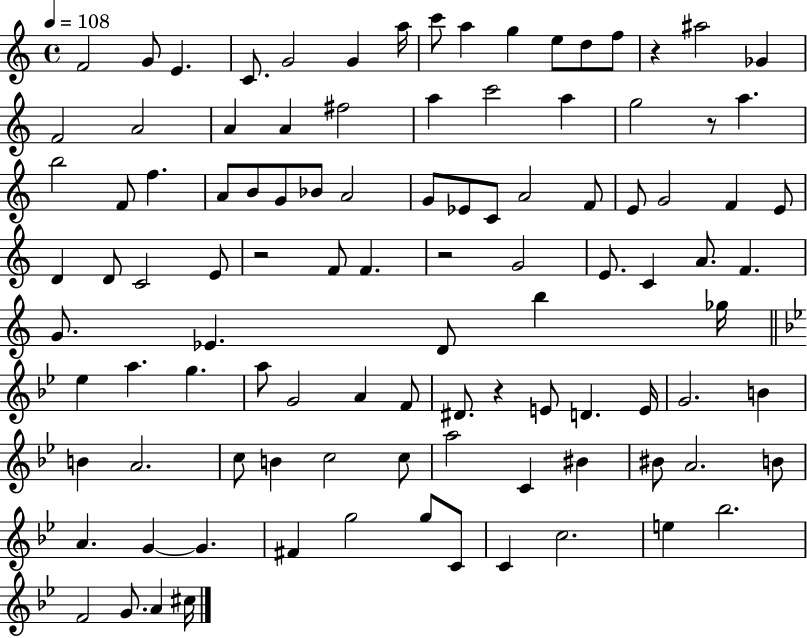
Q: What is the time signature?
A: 4/4